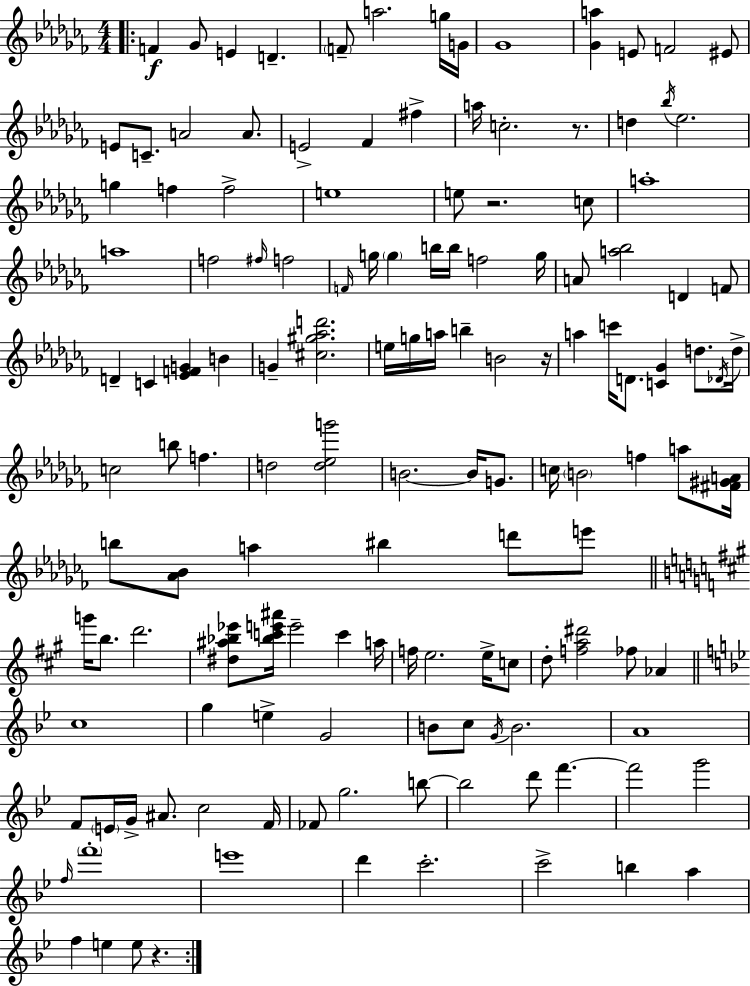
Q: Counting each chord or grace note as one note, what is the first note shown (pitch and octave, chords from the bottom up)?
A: F4